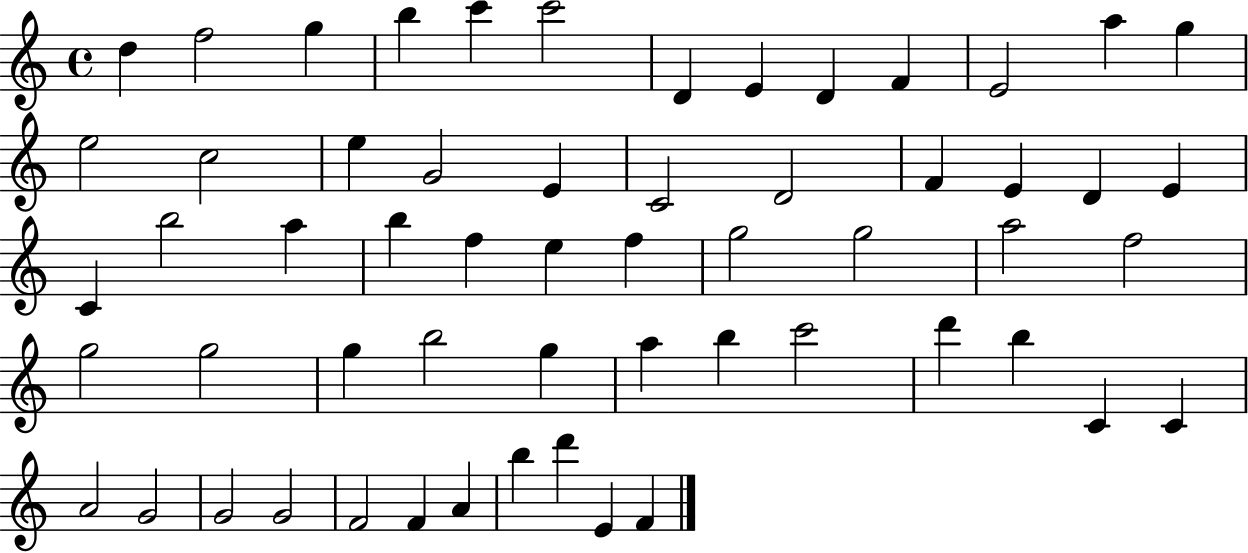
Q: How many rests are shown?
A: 0